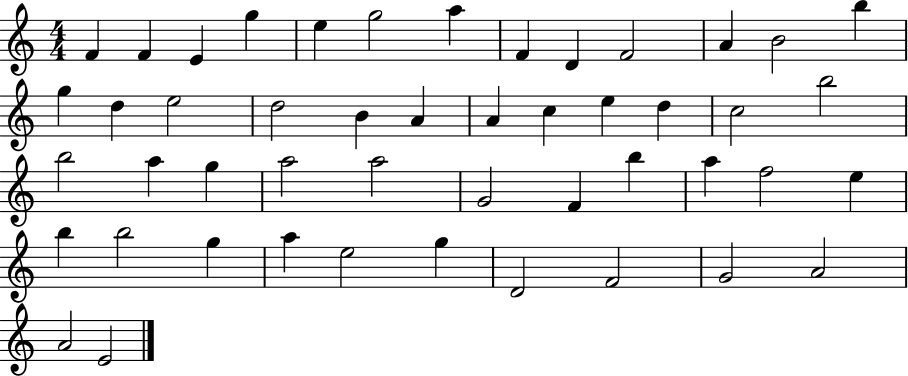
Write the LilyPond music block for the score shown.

{
  \clef treble
  \numericTimeSignature
  \time 4/4
  \key c \major
  f'4 f'4 e'4 g''4 | e''4 g''2 a''4 | f'4 d'4 f'2 | a'4 b'2 b''4 | \break g''4 d''4 e''2 | d''2 b'4 a'4 | a'4 c''4 e''4 d''4 | c''2 b''2 | \break b''2 a''4 g''4 | a''2 a''2 | g'2 f'4 b''4 | a''4 f''2 e''4 | \break b''4 b''2 g''4 | a''4 e''2 g''4 | d'2 f'2 | g'2 a'2 | \break a'2 e'2 | \bar "|."
}